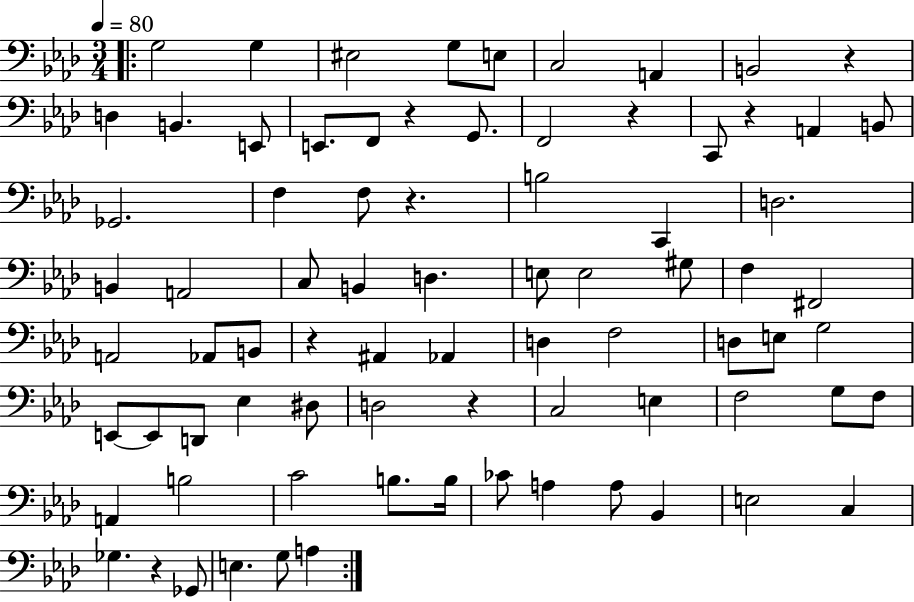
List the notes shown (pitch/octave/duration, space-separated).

G3/h G3/q E#3/h G3/e E3/e C3/h A2/q B2/h R/q D3/q B2/q. E2/e E2/e. F2/e R/q G2/e. F2/h R/q C2/e R/q A2/q B2/e Gb2/h. F3/q F3/e R/q. B3/h C2/q D3/h. B2/q A2/h C3/e B2/q D3/q. E3/e E3/h G#3/e F3/q F#2/h A2/h Ab2/e B2/e R/q A#2/q Ab2/q D3/q F3/h D3/e E3/e G3/h E2/e E2/e D2/e Eb3/q D#3/e D3/h R/q C3/h E3/q F3/h G3/e F3/e A2/q B3/h C4/h B3/e. B3/s Cb4/e A3/q A3/e Bb2/q E3/h C3/q Gb3/q. R/q Gb2/e E3/q. G3/e A3/q